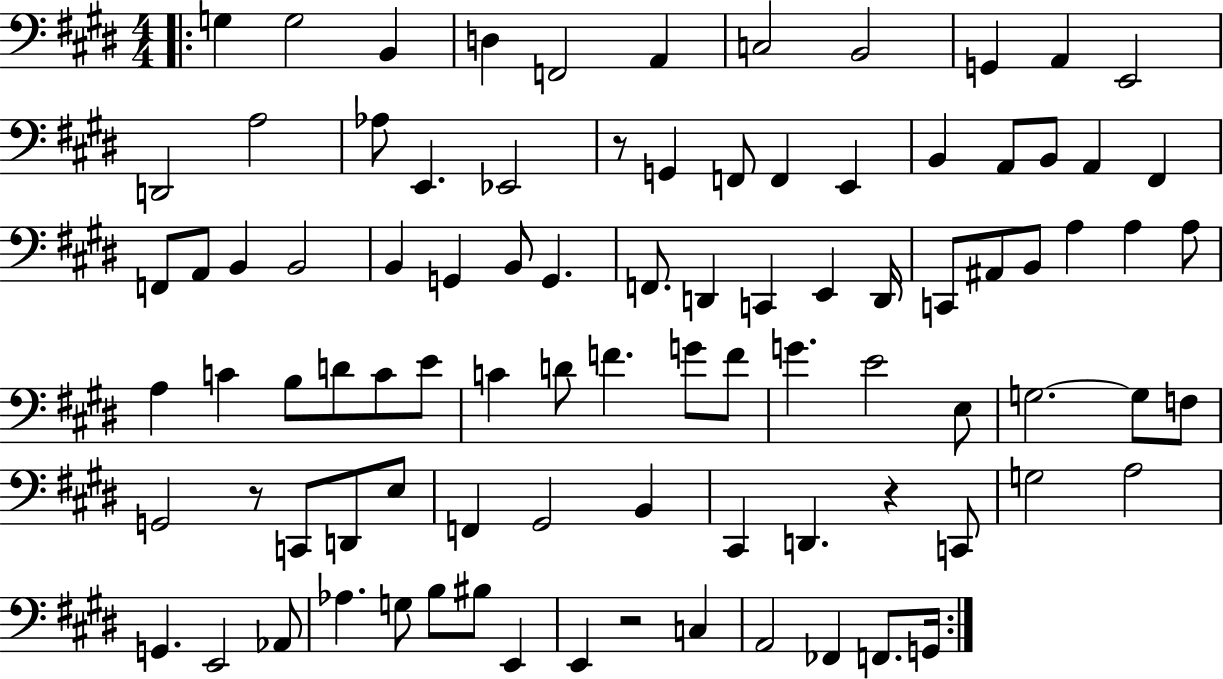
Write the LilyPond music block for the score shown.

{
  \clef bass
  \numericTimeSignature
  \time 4/4
  \key e \major
  \repeat volta 2 { \bar ".|:" g4 g2 b,4 | d4 f,2 a,4 | c2 b,2 | g,4 a,4 e,2 | \break d,2 a2 | aes8 e,4. ees,2 | r8 g,4 f,8 f,4 e,4 | b,4 a,8 b,8 a,4 fis,4 | \break f,8 a,8 b,4 b,2 | b,4 g,4 b,8 g,4. | f,8. d,4 c,4 e,4 d,16 | c,8 ais,8 b,8 a4 a4 a8 | \break a4 c'4 b8 d'8 c'8 e'8 | c'4 d'8 f'4. g'8 f'8 | g'4. e'2 e8 | g2.~ g8 f8 | \break g,2 r8 c,8 d,8 e8 | f,4 gis,2 b,4 | cis,4 d,4. r4 c,8 | g2 a2 | \break g,4. e,2 aes,8 | aes4. g8 b8 bis8 e,4 | e,4 r2 c4 | a,2 fes,4 f,8. g,16 | \break }
}